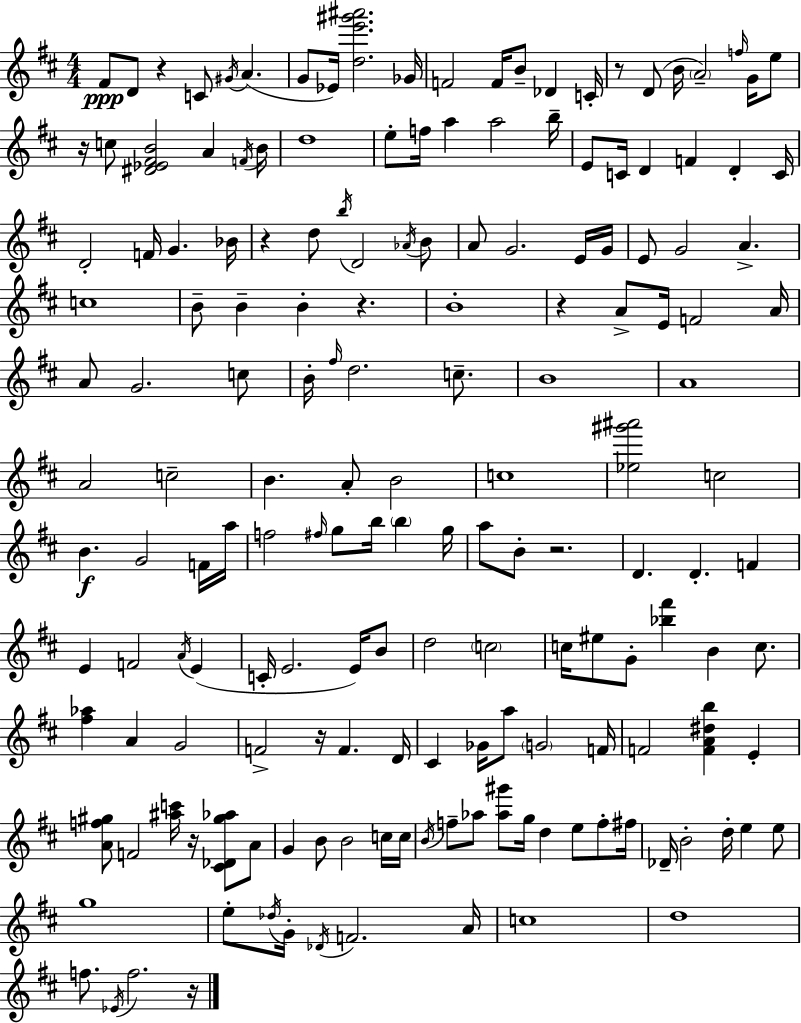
F#4/e D4/e R/q C4/e {G#4/s} A4/q. G4/e Eb4/s [D5,E6,G#6,A#6]/h. Gb4/s F4/h F4/s B4/e Db4/q C4/s R/e D4/e B4/s A4/h {F5/s} G4/s E5/e R/s C5/e [D#4,Eb4,F#4,B4]/h A4/q {F4/s} B4/s D5/w E5/e F5/s A5/q A5/h B5/s E4/e C4/s D4/q F4/q D4/q C4/s D4/h F4/s G4/q. Bb4/s R/q D5/e {B5/s} D4/h {Ab4/s} B4/e A4/e G4/h. E4/s G4/s E4/e G4/h A4/q. C5/w B4/e B4/q B4/q R/q. B4/w R/q A4/e E4/s F4/h A4/s A4/e G4/h. C5/e B4/s {F#5/s} D5/h. C5/e. B4/w A4/w A4/h C5/h B4/q. A4/e B4/h C5/w [Eb5,G#6,A#6]/h C5/h B4/q. G4/h F4/s A5/s F5/h {F#5/s} G5/e B5/s B5/q G5/s A5/e B4/e R/h. D4/q. D4/q. F4/q E4/q F4/h {A4/s} E4/q C4/s E4/h. E4/s B4/e D5/h C5/h C5/s E#5/e G4/e [Bb5,F#6]/q B4/q C5/e. [F#5,Ab5]/q A4/q G4/h F4/h R/s F4/q. D4/s C#4/q Gb4/s A5/e G4/h F4/s F4/h [F4,A4,D#5,B5]/q E4/q [A4,F5,G#5]/e F4/h [A#5,C6]/s R/s [C#4,Db4,G#5,Ab5]/e A4/e G4/q B4/e B4/h C5/s C5/s {B4/s} F5/e Ab5/e [Ab5,G#6]/e G5/s D5/q E5/e F5/e F#5/s Db4/s B4/h D5/s E5/q E5/e G5/w E5/e {Db5/s} G4/s {Db4/s} F4/h. A4/s C5/w D5/w F5/e. {Eb4/s} F5/h. R/s